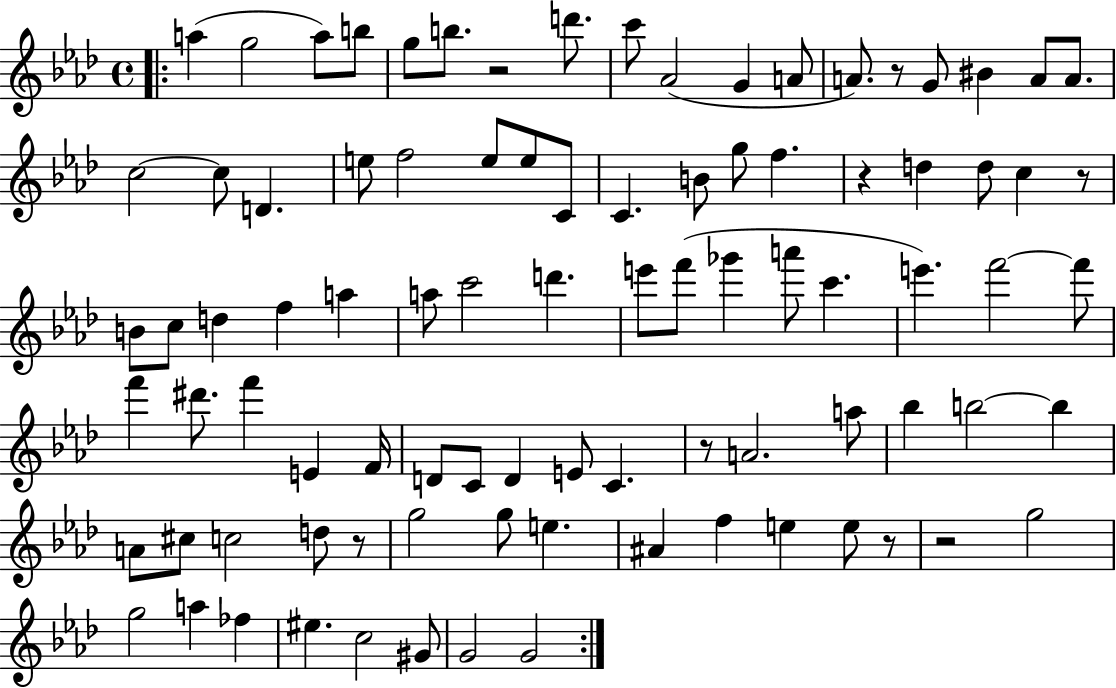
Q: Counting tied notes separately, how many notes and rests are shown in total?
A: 90